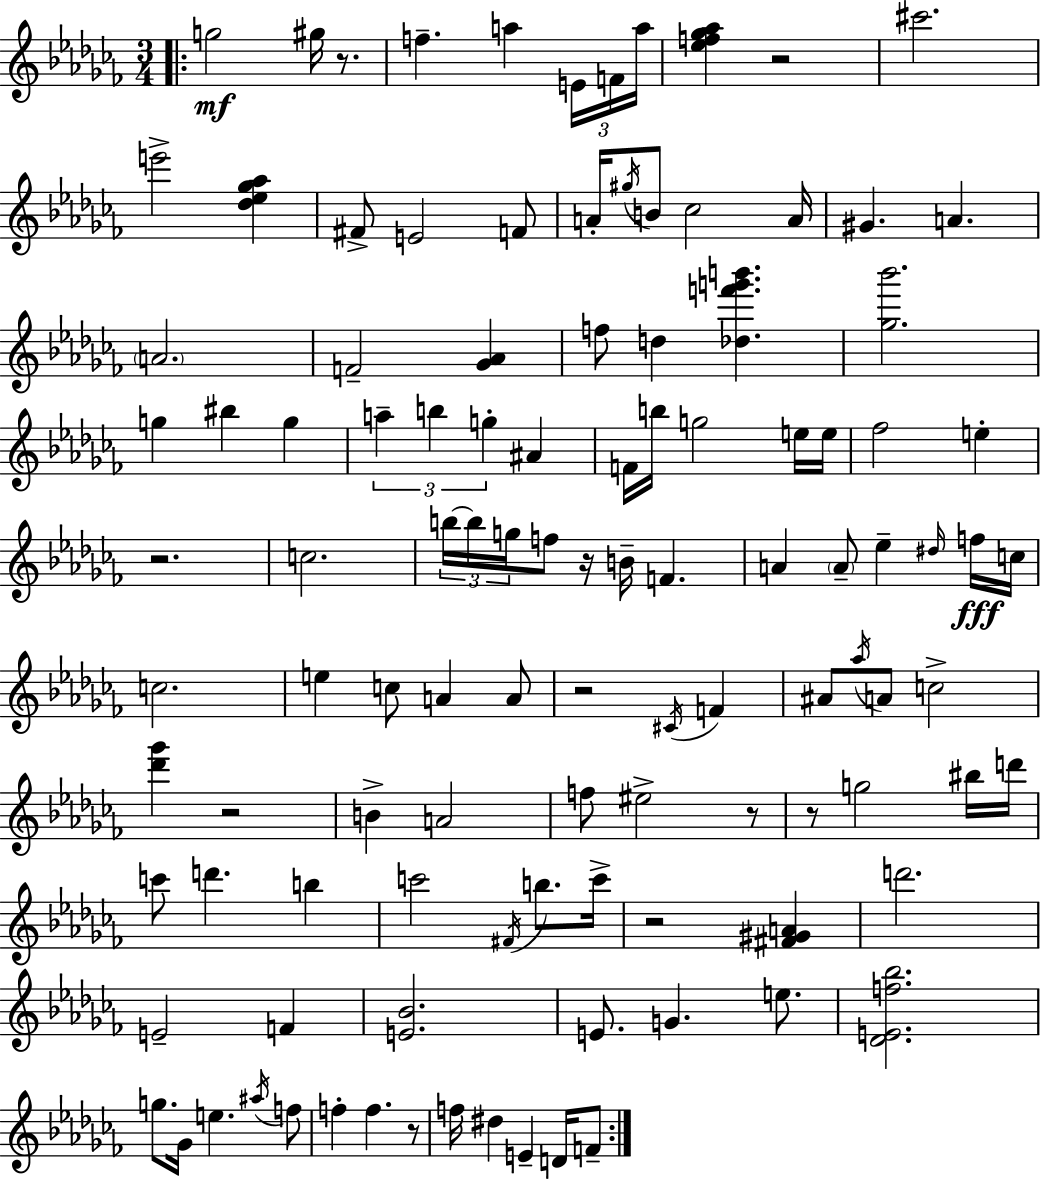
X:1
T:
M:3/4
L:1/8
K:Abm
|: !mf!=g4 ^g/2 z3/2 | !tenuto!=f3 =a2 (3=E/2 =F/2 =a/2 | [e=fga]2 z4 | ^c'6 |
!accent!=e'4 [d_ega]2 | !accent!^F =E4 =F | .=A/2 {/^g/2} =B c4 =A/2 | ^G3 =A3 |
=A6 | !tenuto!=F4 [GA]2 | =f =d2 [_d=f'=g'=b']3 | [gb']6 |
=g2 ^b2 =g2 | (3!tenuto!=a2 =b2 .=g2 ^A2 | =F/2 =b/2 =g4 =e/2 =e/2 | f4 .=e2 |
z6 | =c6 | (3=b/2- =b/2 =g/2 =f z/2 !tenuto!=B/2 =F3 | =A2 !tenuto!=A !tenuto!e2 {^d/2} !fff!=f/2 =c/2 |
=c6 | =e2 =c =A2 =A | z4 {/^C/2} =F2 | ^A {/_a/2} =A !accent!=c4 |
[d'g']2 z4 | !accent!=B2 =A4 | =f !accent!^e4 z | z =g4 ^b/2 =d'/2 |
=c' =d'3 =b2 | =c'4 {/^F/2} =b3/2 !accent!=c'/2 | z4 [^F^G=A]2 | =d'6 |
!tenuto!=E4 =F2 | [=EB]6 | =E3/2 =G3 =e3/2 | [D=E=fb]6 |
=g3/2 _G/2 =e3 {/^a/2} =f | .=f2 =f3 z | =f/2 ^d2 !tenuto!=E2 =D/2 !tenuto!=F :|